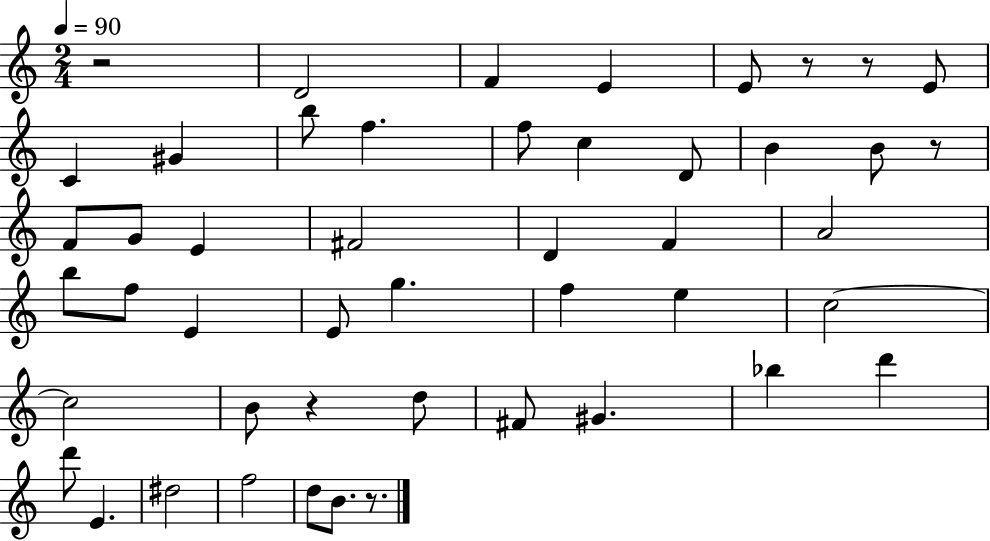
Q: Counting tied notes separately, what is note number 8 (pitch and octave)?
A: B5